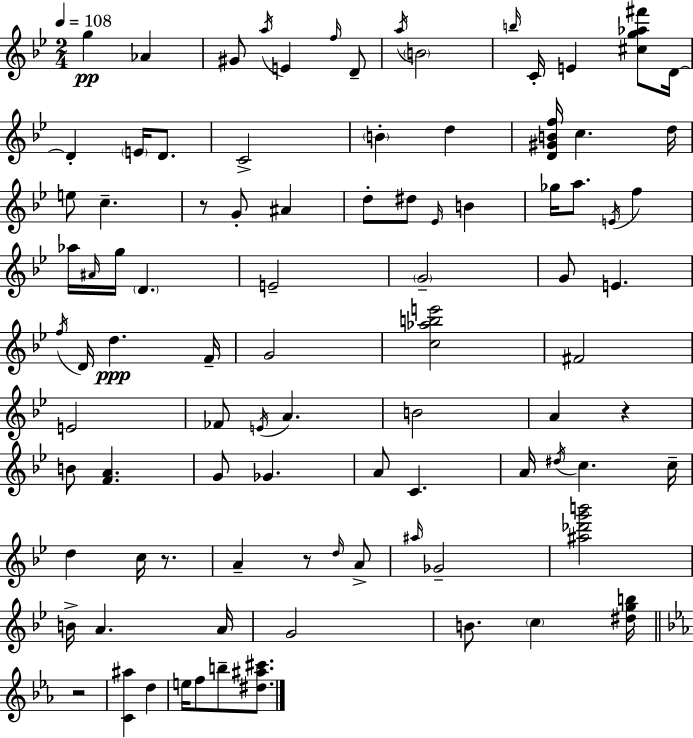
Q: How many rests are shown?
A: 5